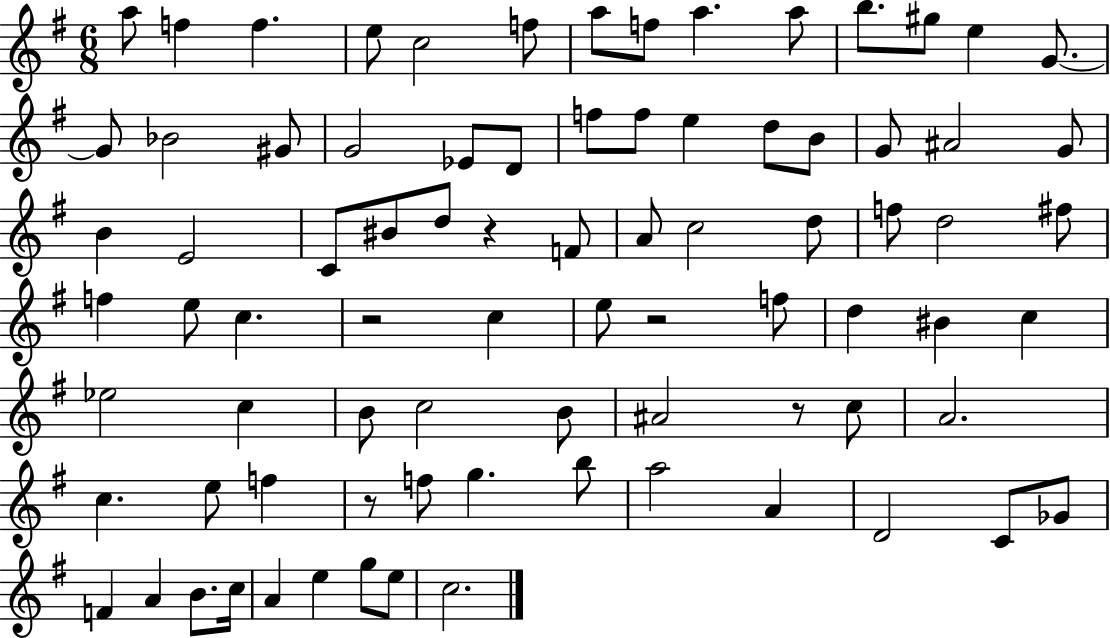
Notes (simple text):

A5/e F5/q F5/q. E5/e C5/h F5/e A5/e F5/e A5/q. A5/e B5/e. G#5/e E5/q G4/e. G4/e Bb4/h G#4/e G4/h Eb4/e D4/e F5/e F5/e E5/q D5/e B4/e G4/e A#4/h G4/e B4/q E4/h C4/e B#4/e D5/e R/q F4/e A4/e C5/h D5/e F5/e D5/h F#5/e F5/q E5/e C5/q. R/h C5/q E5/e R/h F5/e D5/q B#4/q C5/q Eb5/h C5/q B4/e C5/h B4/e A#4/h R/e C5/e A4/h. C5/q. E5/e F5/q R/e F5/e G5/q. B5/e A5/h A4/q D4/h C4/e Gb4/e F4/q A4/q B4/e. C5/s A4/q E5/q G5/e E5/e C5/h.